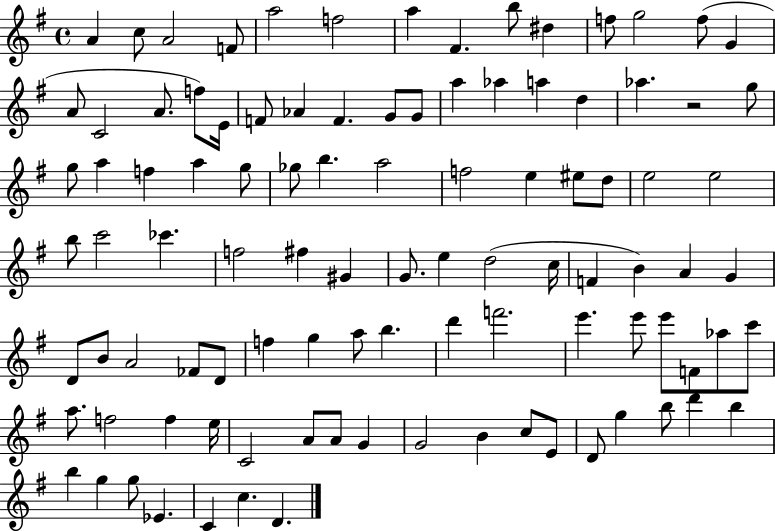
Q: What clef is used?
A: treble